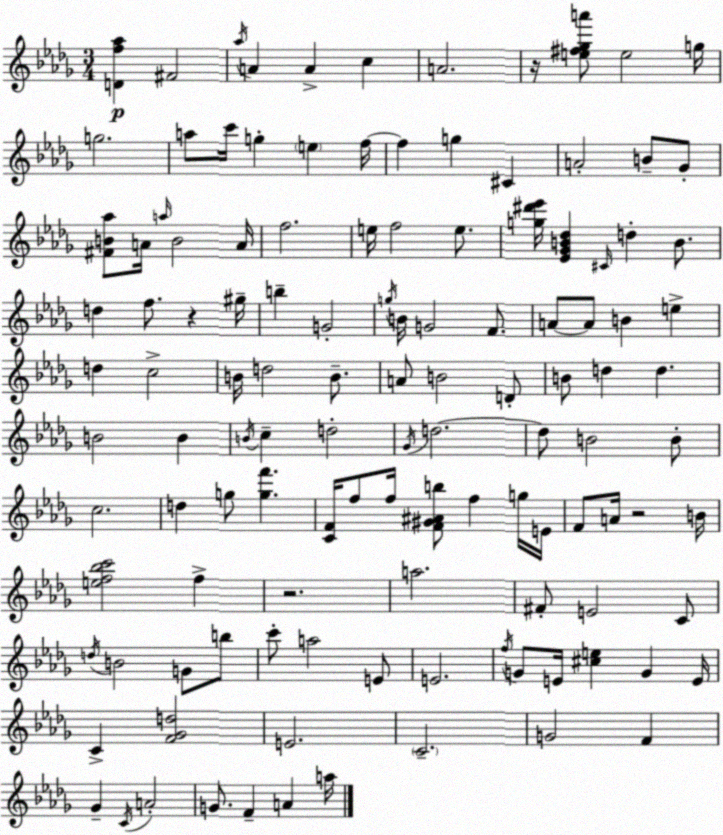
X:1
T:
M:3/4
L:1/8
K:Bbm
!p![=Dfa]2 ^F4 | {/a/2} =A2 !accent!=A2 c2 | =A6 | z/2 [=e^fg=a'] =e4 =g/2 |
=g6 | =a c'/2 .=g2 =e2 f/2- | f2 =g2 ^C2 | .=A4 !tenuto!=B .G |
[^F=Ba] =A/2 {=a/2} =B4 =A/2 | f6 | =e/2 f4 =e3/2 | [=g^d'e']/2 [E_G=B_d]2 {^C/2} .=d2 =B3/2 |
=d2 f3/2 z2 !tenuto!^g/2 | !tenuto!=b2 .=G4 | {/=g/2} =B/2 =G4 F3/2 | =A- =A =B2 !accent!=e2 |
=d2 !accent!c4 | =B/2 =d4 !tenuto!=B3/2 | =A =B4 .=D | =B =d2 =d3 |
=B4 =B2 | {/=B/2} !tenuto!c2 .=d4 | {/G/2} =d6- | =d =B4 .=B |
c6 | =d2 =g [=gf']3 | [CF]/2 f f/2 [F^G^A=b] f2 =g/2 =E/2 | F =A/2 z4 =B/2 |
[=efbc']4 !accent!f2 | z6 | =a6 | .^F =E4 C |
{/=d/2} =B4 =G =b | .c' =a4 =E | =E6 | {/f/2} =G =E/2 [^c=e]2 =G2 =E/2 |
!accent!C2 [FG=d]4 | =E6 | !tenuto!C6 | =G4 F2 |
!tenuto!G2 {/C/2} .=A4 | =G3/2 !tenuto!F2 =A2 =a/2 |]